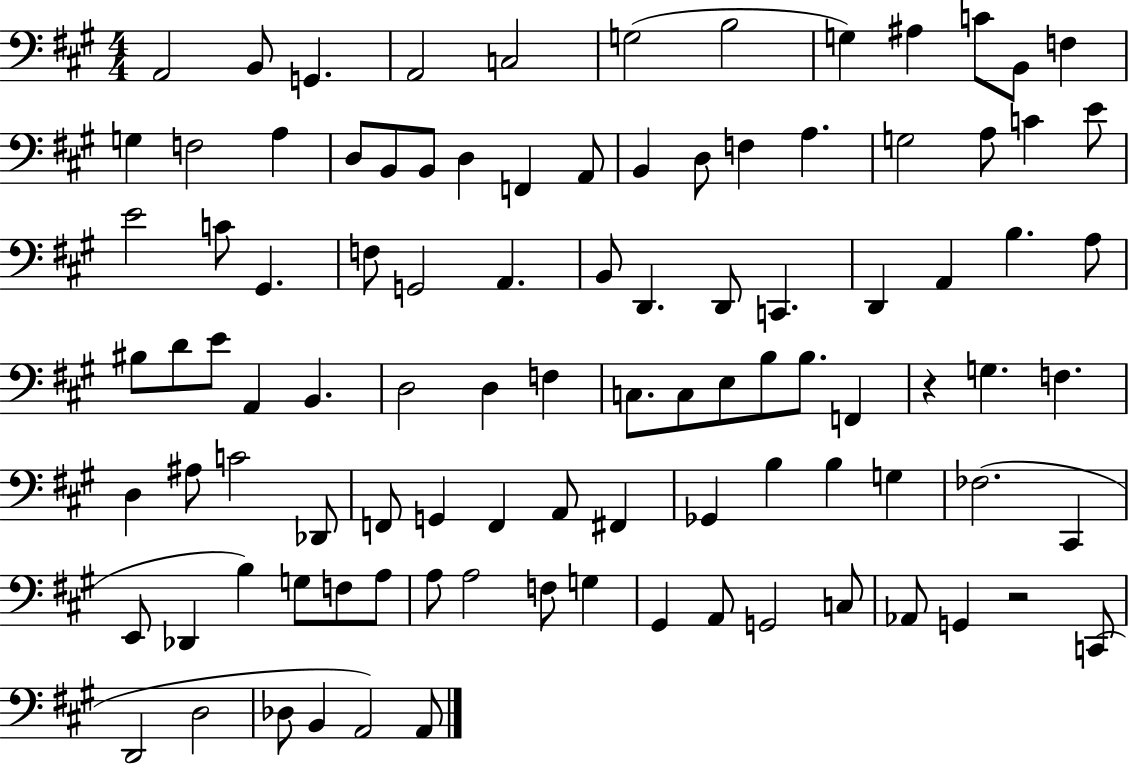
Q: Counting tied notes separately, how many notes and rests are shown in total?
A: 99